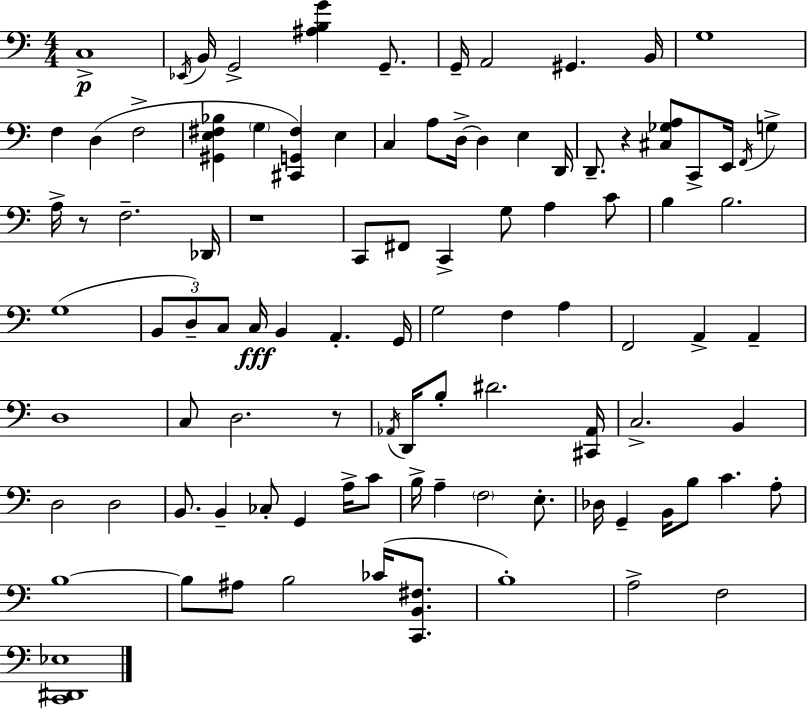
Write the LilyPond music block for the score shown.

{
  \clef bass
  \numericTimeSignature
  \time 4/4
  \key a \minor
  c1->\p | \acciaccatura { ees,16 } b,16 g,2-> <ais b g'>4 g,8.-- | g,16-- a,2 gis,4. b,16 | g1 | \break f4 d4( f2-> | <gis, e fis bes>4 \parenthesize g4 <cis, g, fis>4) e4 | c4 a8 d16->~ d4 e4 d,16 | d,8.-- r4 <cis ges a>8 c,8-> e,16 \acciaccatura { f,16 } g4-> | \break a16-> r8 f2.-- des,16 | r1 | c,8 fis,8 c,4-> g8 a4 c'8 | b4 b2. | \break g1( | \tuplet 3/2 { b,8 d8--) c8 } c16\fff b,4 a,4.-. g,16 | g2 f4 a4 | f,2 a,4-> a,4-- | \break d1 | c8 d2. r8 | \acciaccatura { aes,16 } d,16 b8-. dis'2. <cis, aes,>16 | c2.-> b,4 | \break d2 d2 | b,8. b,4-- ces8-. g,4 a16-> c'8 | b16-> a4-- \parenthesize f2 e8.-. | des16 g,4-- b,16 b8 c'4. a8-. | \break b1~ | b8 ais8 b2 ces'16( <c, b, fis>8. | b1-.) | a2-> f2 | \break <c, dis, ees>1 | \bar "|."
}